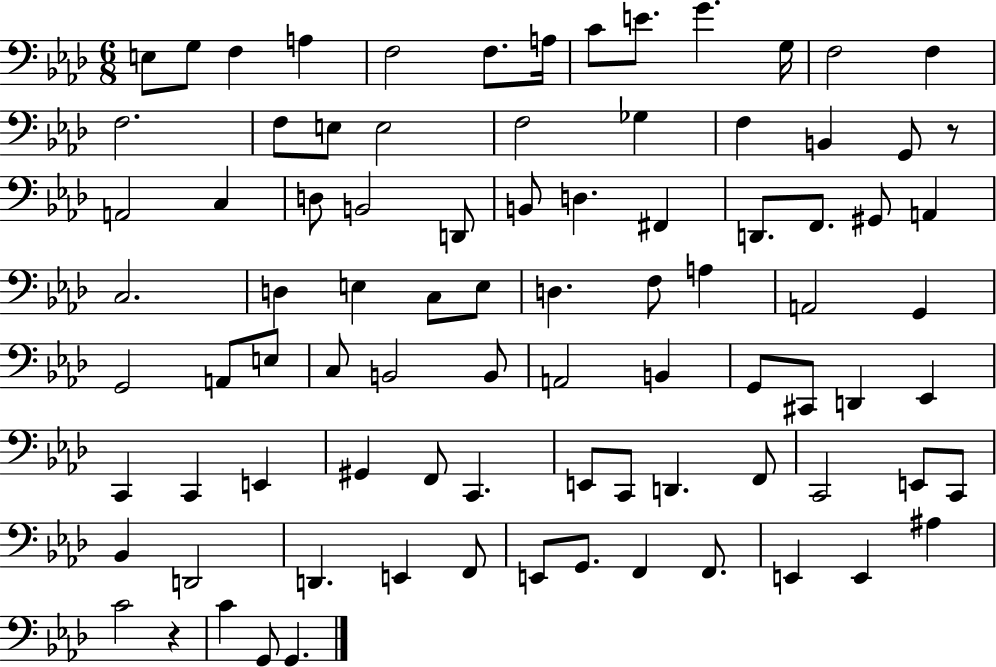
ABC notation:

X:1
T:
M:6/8
L:1/8
K:Ab clef=bass
=E, G, F,2 =A,2 | F,4 F,3/2 =A,/2 | C =E3/2 G3 G,/2 | F,4 F,2 |
F,6 | F, =E, =E,4 | F,4 _G,2 | F,2 =B,,2 G,, z |
=A,,4 C,2 | =D, =B,,4 =D,, | =B,, =D,3 ^F,,2 | =D,,3/2 F,,3/2 ^G,, =A,,2 |
C,6 | =D,2 =E,2 C, =E, | =D,3 F, =A,2 | =A,,4 G,,2 |
G,,4 =A,, =E, | C, =B,,4 =B,, | =A,,4 =B,,2 | G,, ^C,, =D,,2 E,,2 |
C,,2 C,,2 =E,,2 | ^G,,2 F,, C,,3 | =E,, C,, =D,,3 F,, | C,,4 =E,, C,, |
B,,2 =D,,4 | =D,,3 =E,,2 F,, | =E,, G,,3/2 F,,2 F,,3/2 | =E,,2 =E,,2 ^A,2 |
C4 z2 | C2 G,, G,,3 |]